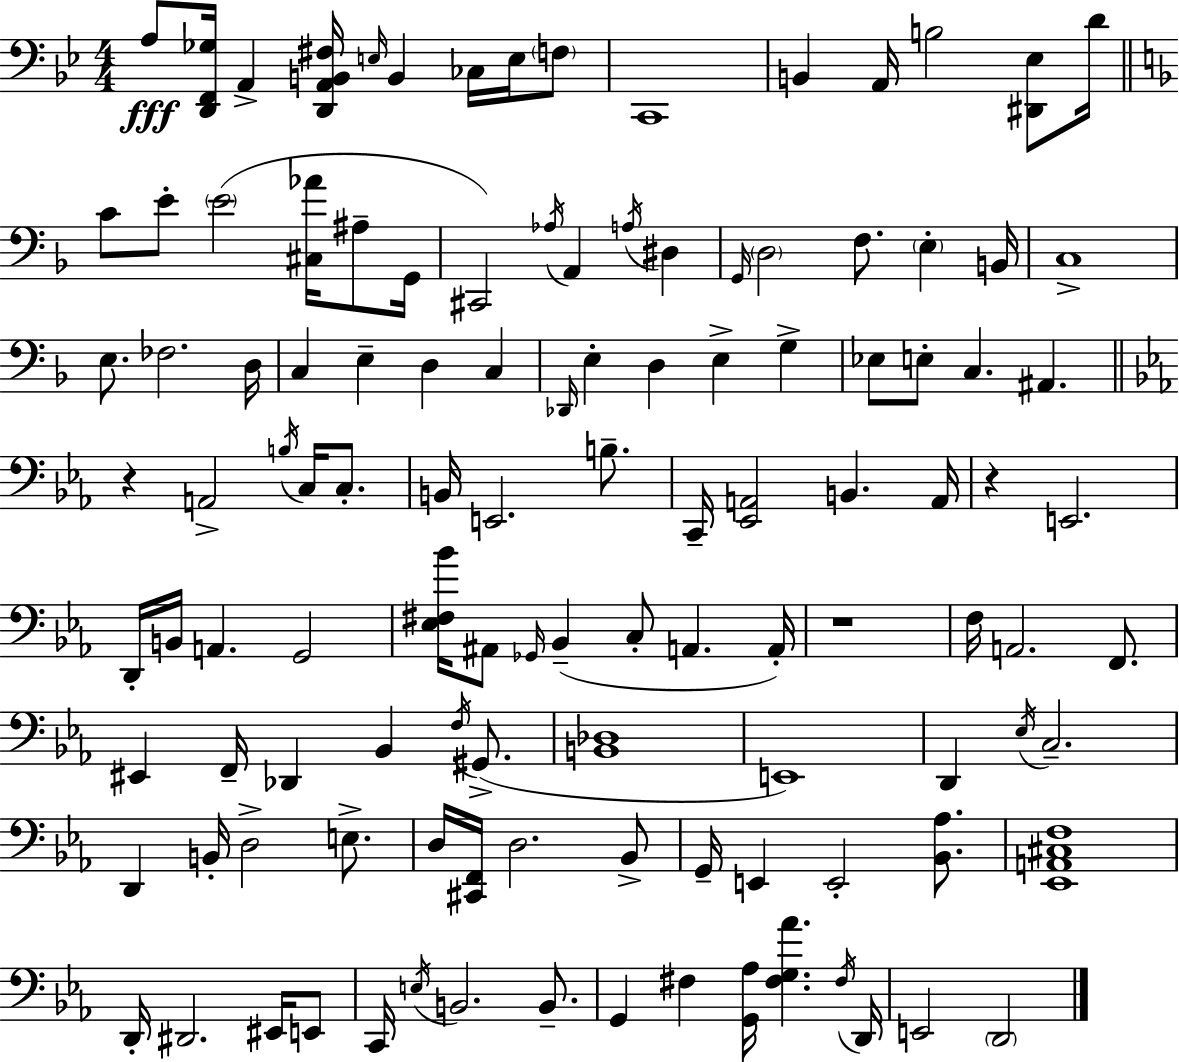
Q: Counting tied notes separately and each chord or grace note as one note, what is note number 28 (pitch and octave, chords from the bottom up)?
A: D3